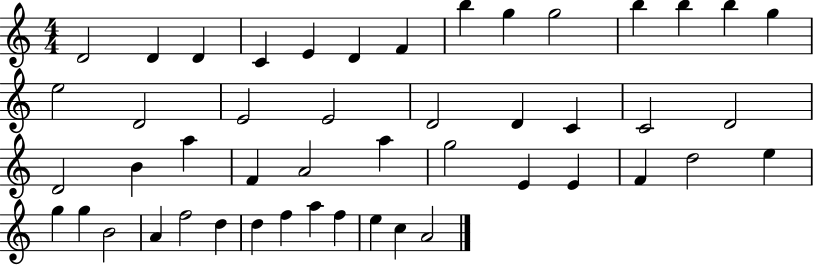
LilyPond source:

{
  \clef treble
  \numericTimeSignature
  \time 4/4
  \key c \major
  d'2 d'4 d'4 | c'4 e'4 d'4 f'4 | b''4 g''4 g''2 | b''4 b''4 b''4 g''4 | \break e''2 d'2 | e'2 e'2 | d'2 d'4 c'4 | c'2 d'2 | \break d'2 b'4 a''4 | f'4 a'2 a''4 | g''2 e'4 e'4 | f'4 d''2 e''4 | \break g''4 g''4 b'2 | a'4 f''2 d''4 | d''4 f''4 a''4 f''4 | e''4 c''4 a'2 | \break \bar "|."
}